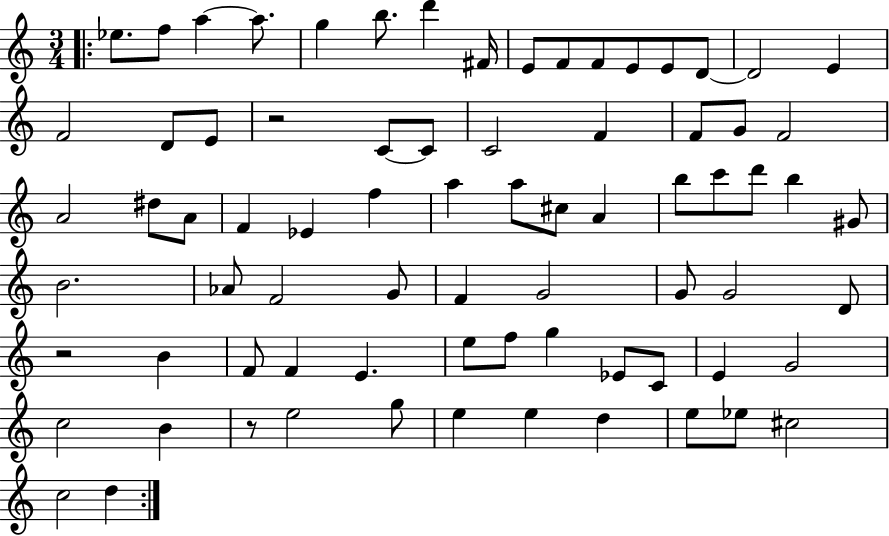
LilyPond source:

{
  \clef treble
  \numericTimeSignature
  \time 3/4
  \key c \major
  \repeat volta 2 { \bar ".|:" ees''8. f''8 a''4~ a''8. | g''4 b''8. d'''4 fis'16 | e'8 f'8 f'8 e'8 e'8 d'8~ | d'2 e'4 | \break f'2 d'8 e'8 | r2 c'8~ c'8 | c'2 f'4 | f'8 g'8 f'2 | \break a'2 dis''8 a'8 | f'4 ees'4 f''4 | a''4 a''8 cis''8 a'4 | b''8 c'''8 d'''8 b''4 gis'8 | \break b'2. | aes'8 f'2 g'8 | f'4 g'2 | g'8 g'2 d'8 | \break r2 b'4 | f'8 f'4 e'4. | e''8 f''8 g''4 ees'8 c'8 | e'4 g'2 | \break c''2 b'4 | r8 e''2 g''8 | e''4 e''4 d''4 | e''8 ees''8 cis''2 | \break c''2 d''4 | }
}